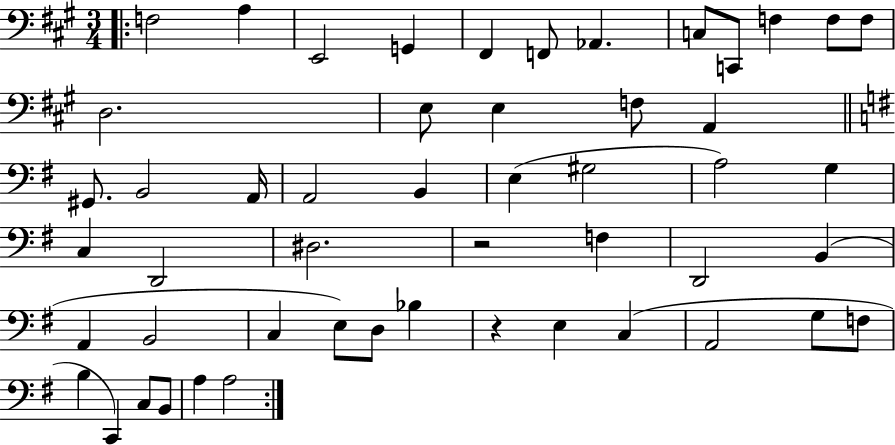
X:1
T:
M:3/4
L:1/8
K:A clef=bass
|: =F,4 A,2 | E,,4 =G,,2 | F,,2 =F,, _A,,3 | =C, =C,, =F,2 =F, =F, |
D,6 | E, E,2 =F, A,,2 ||
K:G clef=bass
^G,,3/2 B,,4 A,,/2 | A,,4 B,,2 | (E,2 ^G,4 | A,4) G,2 |
C,2 D,,4 | ^D,6 | z4 =F,2 | D,,4 (B,,2 |
A,,2 B,,4 | C,2 E,) D, _B,2 | z2 E,2 (C,2 | A,,4 G, =F, |
B,2 C,,2) C, B,, | A,2 A,4 :|